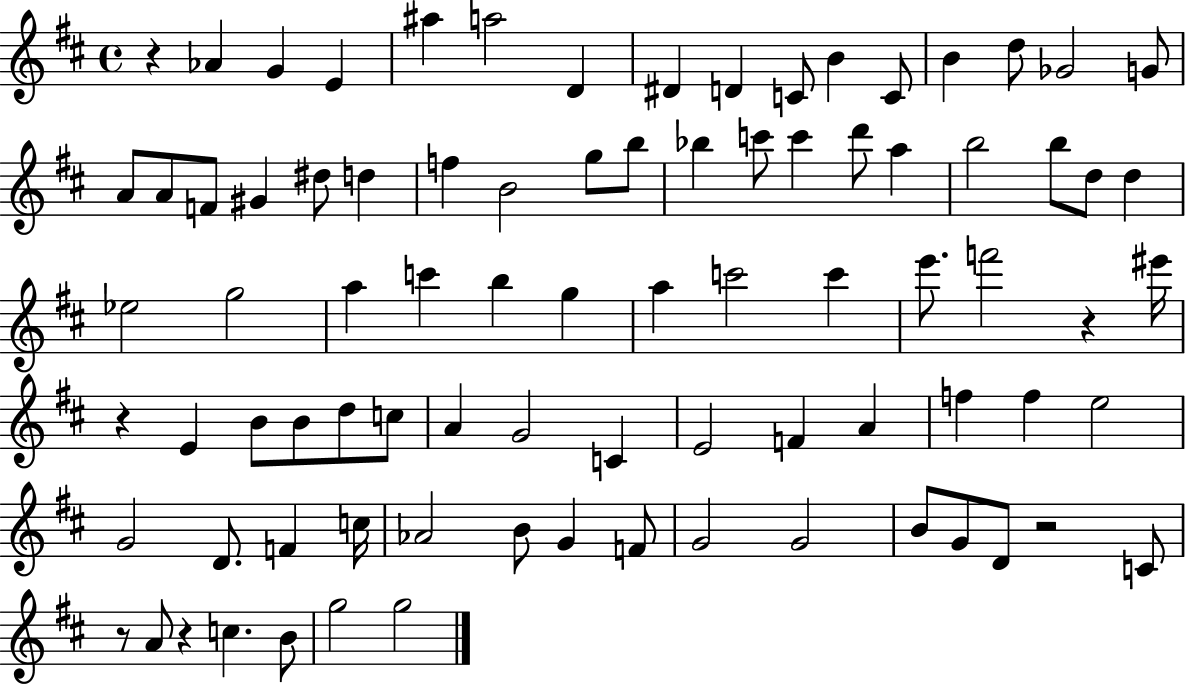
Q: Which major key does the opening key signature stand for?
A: D major